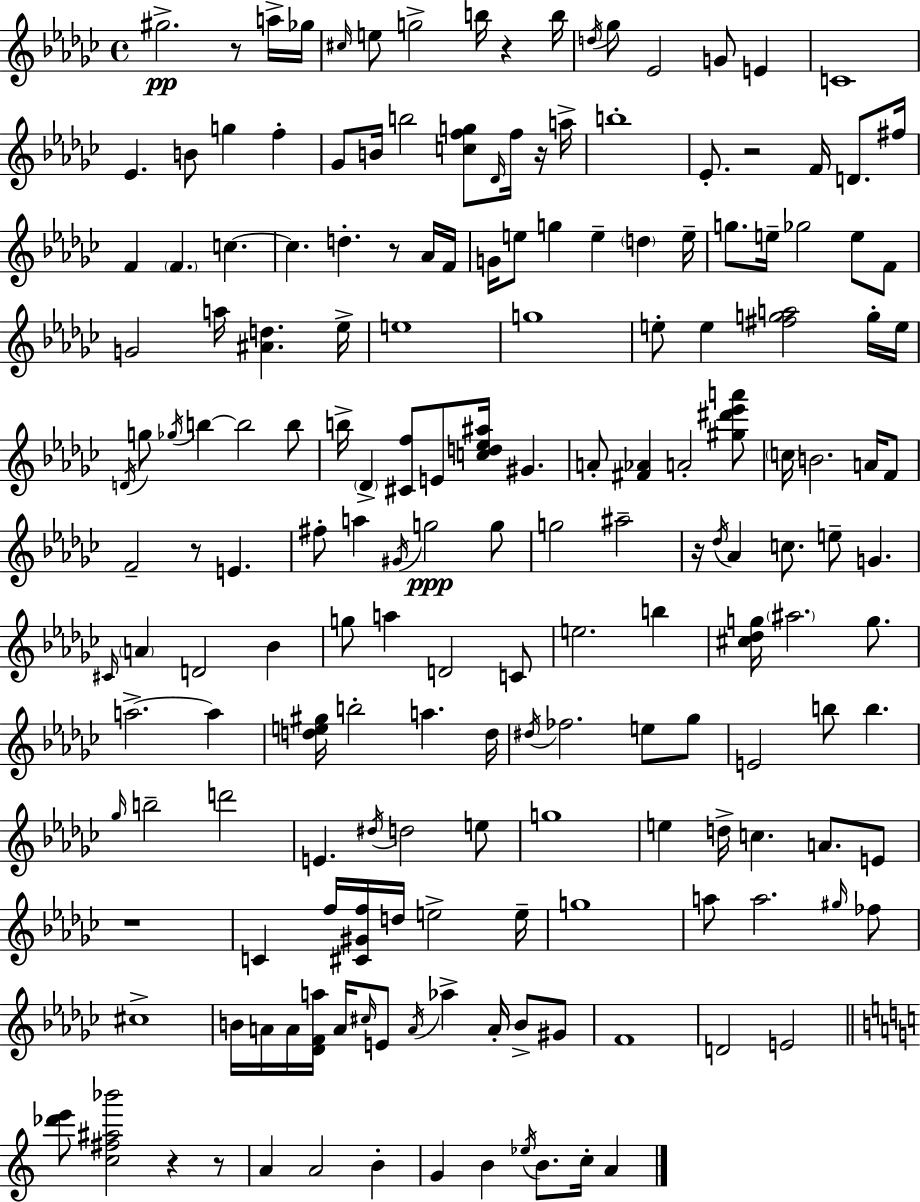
{
  \clef treble
  \time 4/4
  \defaultTimeSignature
  \key ees \minor
  gis''2.->\pp r8 a''16-> ges''16 | \grace { cis''16 } e''8 g''2-> b''16 r4 b''16 | \acciaccatura { d''16 } ges''8 ees'2 g'8 e'4 | c'1 | \break ees'4. b'8 g''4 f''4-. | ges'8 b'16 b''2 <c'' f'' g''>8 \grace { des'16 } f''16 r16 a''16-> | b''1-. | ees'8.-. r2 f'16 d'8. fis''16 | \break f'4 \parenthesize f'4. c''4.~ | c''4. d''4.-. r8 aes'16 f'16 | g'16 e''8 g''4 e''4-- \parenthesize d''4 e''16-- | g''8. e''16-- ges''2 e''8 f'8 | \break g'2 a''16 <ais' d''>4. ees''16-> | e''1 | g''1 | e''8-. e''4 <fis'' g'' a''>2 g''16-. e''16 | \break \acciaccatura { d'16 } g''8 \acciaccatura { ges''16 } b''4~ b''2 b''8 | b''16-> \parenthesize des'4-> <cis' f''>8 e'8 <c'' d'' ees'' ais''>16 gis'4. | a'8-. <fis' aes'>4 a'2-. <gis'' dis''' ees''' a'''>8 | \parenthesize c''16 b'2. a'16 f'8 | \break f'2-- r8 e'4. | fis''8-. a''4 \acciaccatura { gis'16 } g''2\ppp g''8 | g''2 ais''2-- | r16 \acciaccatura { des''16 } aes'4 c''8. e''8-- g'4. | \break \grace { cis'16 } \parenthesize a'4 d'2 bes'4 | g''8 a''4 d'2 c'8 | e''2. b''4 | <cis'' des'' g''>16 \parenthesize ais''2. g''8. | \break a''2.->~ a''4 | <d'' e'' gis''>16 b''2-. a''4. d''16 | \acciaccatura { dis''16 } fes''2. e''8 ges''8 | e'2 b''8 b''4. | \break \grace { ges''16 } b''2-- d'''2 | e'4. \acciaccatura { dis''16 } d''2 e''8 | g''1 | e''4 d''16-> c''4. a'8. e'8 | \break r1 | c'4 f''16 <cis' gis' f''>16 d''16 e''2-> e''16-- | g''1 | a''8 a''2. \grace { gis''16 } fes''8 | \break cis''1-> | b'16 a'16 a'16 <des' f' a''>16 a'16 \grace { cis''16 } e'8 \acciaccatura { a'16 } aes''4-> a'16-. b'8-> gis'8 | f'1 | d'2 e'2 | \break \bar "||" \break \key c \major <des''' e'''>8 <c'' fis'' ais'' bes'''>2 r4 r8 | a'4 a'2 b'4-. | g'4 b'4 \acciaccatura { ees''16 } b'8. c''16-. a'4 | \bar "|."
}